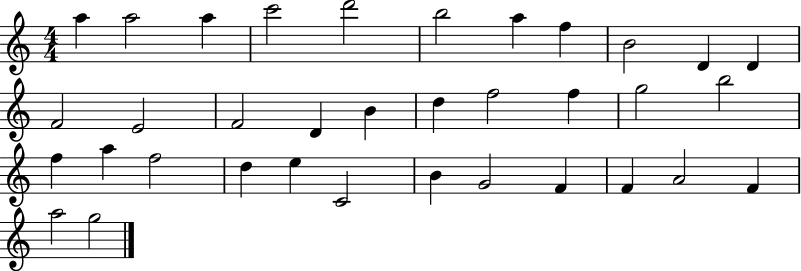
X:1
T:
M:4/4
L:1/8
K:C
a2 a4 a2 | c'4 d'4 | b4 a2 f2 | B4 D2 D2 |
F4 E4 | F4 D2 B2 | d2 f4 f2 | g4 b4 |
f2 a2 f4 | d2 e2 C4 | B2 G4 F2 | F2 A4 F2 |
a4 g4 |]